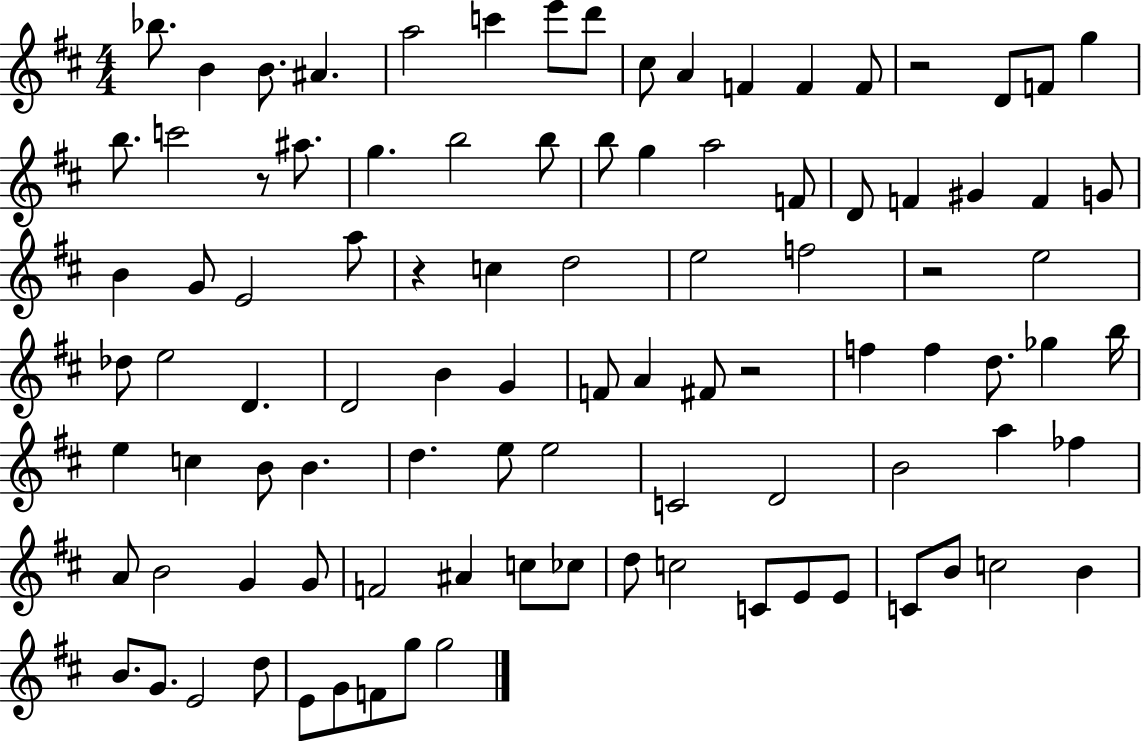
X:1
T:
M:4/4
L:1/8
K:D
_b3/2 =B2 =B3/2 ^A3 | a4 =c'2 e' d' | c A2 =F2 =F2 =F | z4 D =F g2 |
b3/2 =c'4 z ^a3/2 | g3 b4 b | b g2 a4 =F | D =F2 ^G2 =F2 =G |
B2 G E4 a | z2 =c2 d4 | e4 =f4 | z4 e4 |
_d e4 =D3 | D4 B2 G2 | =F A2 ^F z4 | =f2 =f2 d3/2 _g2 b/2 |
e2 =c2 B B3 | d3 e e4 | =C4 D4 | B4 a2 _f2 |
A B4 G2 G | =F4 ^A2 =c _c | d =c4 =C E E | =C B =c4 B2 |
B3/2 G3/2 E4 d | E G =F g g4 |]